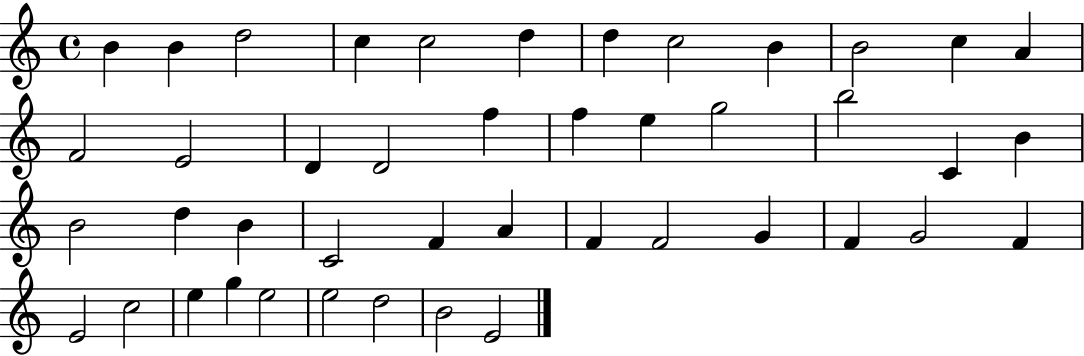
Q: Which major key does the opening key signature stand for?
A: C major